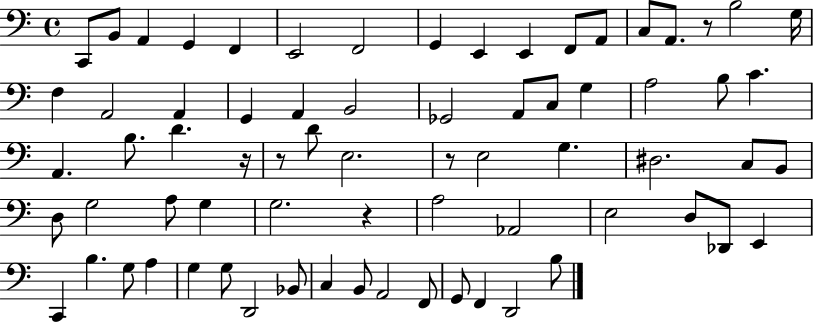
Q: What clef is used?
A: bass